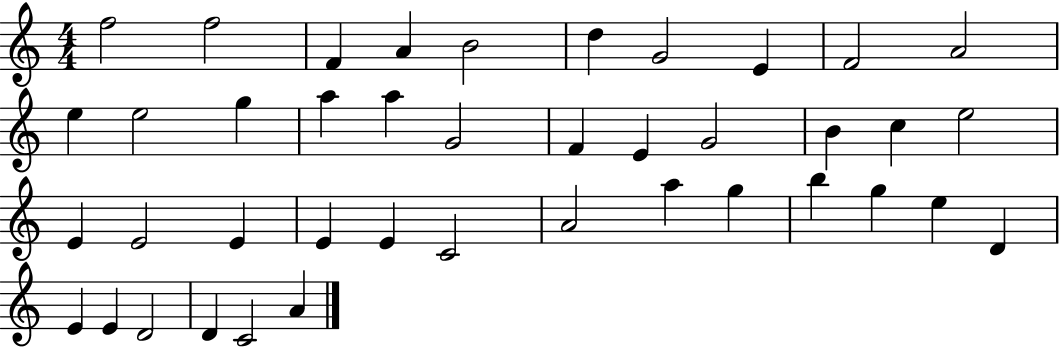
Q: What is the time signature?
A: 4/4